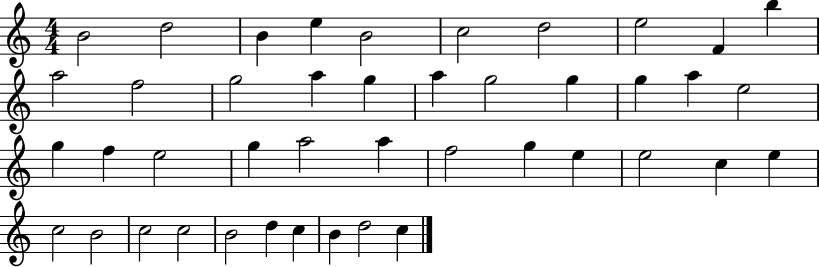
B4/h D5/h B4/q E5/q B4/h C5/h D5/h E5/h F4/q B5/q A5/h F5/h G5/h A5/q G5/q A5/q G5/h G5/q G5/q A5/q E5/h G5/q F5/q E5/h G5/q A5/h A5/q F5/h G5/q E5/q E5/h C5/q E5/q C5/h B4/h C5/h C5/h B4/h D5/q C5/q B4/q D5/h C5/q